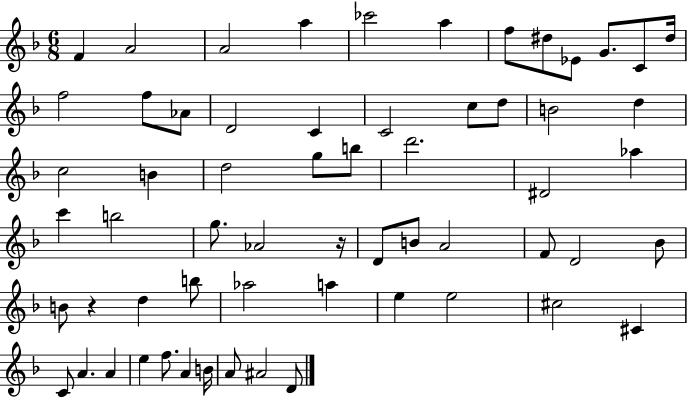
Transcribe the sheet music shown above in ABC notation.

X:1
T:
M:6/8
L:1/8
K:F
F2 A4 | A4 a2 | _c'4 a2 | f ^d _E G3/2 C ^d/2 |
f4 f _A | D4 C2 | C4 c d | =B4 d2 |
c4 =B2 | d4 g =b | d'6 | ^D4 _a2 |
c'2 =b4 | g3/2 _A4 z/2 | D =B A4 | F D4 B |
=B z2 d2 =b | _a4 =a2 | e2 e4 | ^c4 ^C2 |
C A3 A2 | e2 f3/2 A2 =B/2 | A ^A4 D |]